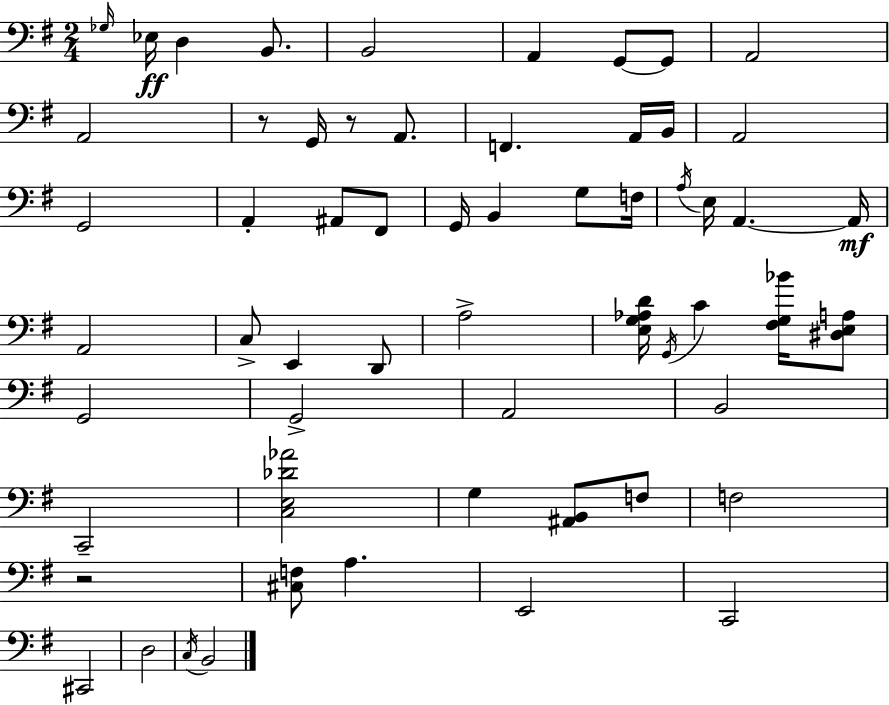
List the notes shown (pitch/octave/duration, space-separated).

{Gb3/s} Eb3/s D3/q B2/e. B2/h A2/q G2/e G2/e A2/h A2/h R/e G2/s R/e A2/e. F2/q. A2/s B2/s A2/h G2/h A2/q A#2/e F#2/e G2/s B2/q G3/e F3/s {A3/s} E3/s A2/q. A2/s A2/h C3/e E2/q D2/e A3/h [E3,G3,Ab3,D4]/s {G2/s} C4/q [F#3,G3,Bb4]/s [D#3,E3,A3]/e G2/h G2/h A2/h B2/h C2/h [C3,E3,Db4,Ab4]/h G3/q [A#2,B2]/e F3/e F3/h R/h [C#3,F3]/e A3/q. E2/h C2/h C#2/h D3/h {C3/s} B2/h